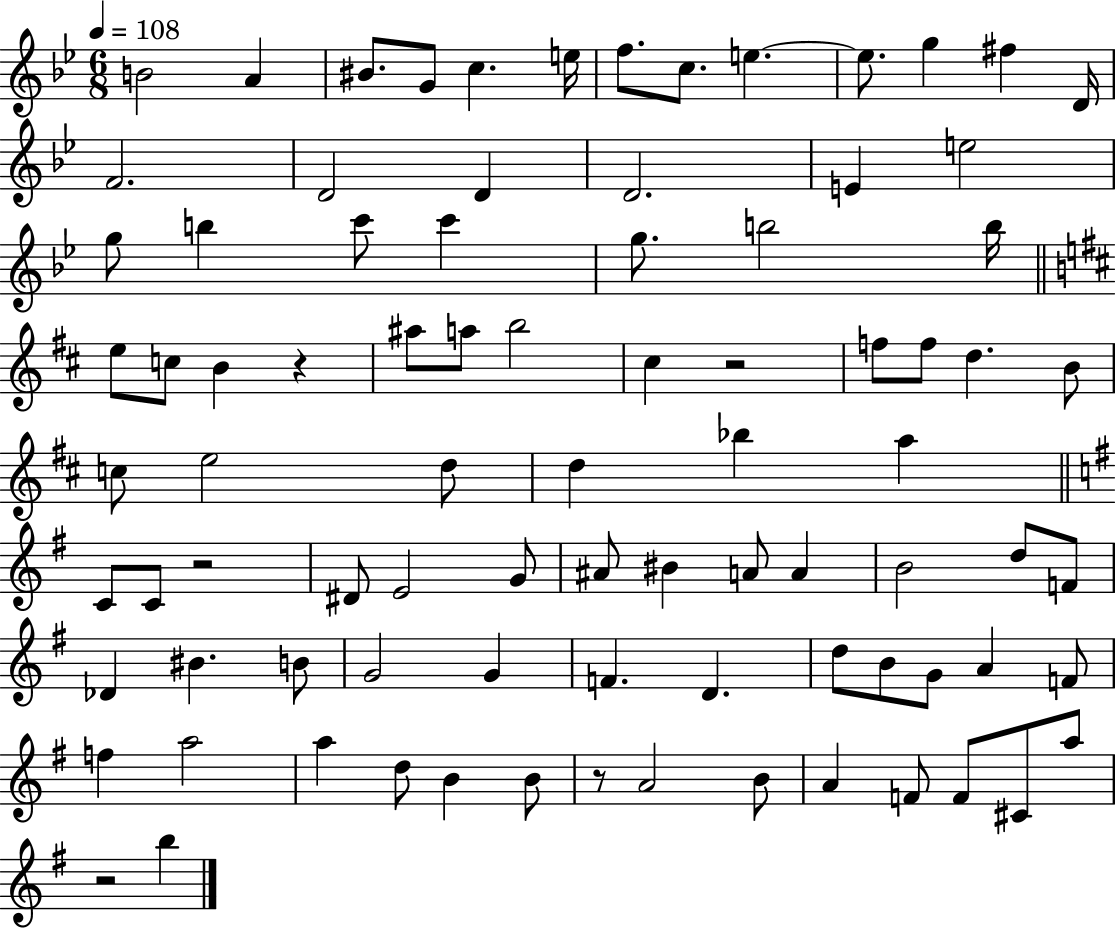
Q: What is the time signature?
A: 6/8